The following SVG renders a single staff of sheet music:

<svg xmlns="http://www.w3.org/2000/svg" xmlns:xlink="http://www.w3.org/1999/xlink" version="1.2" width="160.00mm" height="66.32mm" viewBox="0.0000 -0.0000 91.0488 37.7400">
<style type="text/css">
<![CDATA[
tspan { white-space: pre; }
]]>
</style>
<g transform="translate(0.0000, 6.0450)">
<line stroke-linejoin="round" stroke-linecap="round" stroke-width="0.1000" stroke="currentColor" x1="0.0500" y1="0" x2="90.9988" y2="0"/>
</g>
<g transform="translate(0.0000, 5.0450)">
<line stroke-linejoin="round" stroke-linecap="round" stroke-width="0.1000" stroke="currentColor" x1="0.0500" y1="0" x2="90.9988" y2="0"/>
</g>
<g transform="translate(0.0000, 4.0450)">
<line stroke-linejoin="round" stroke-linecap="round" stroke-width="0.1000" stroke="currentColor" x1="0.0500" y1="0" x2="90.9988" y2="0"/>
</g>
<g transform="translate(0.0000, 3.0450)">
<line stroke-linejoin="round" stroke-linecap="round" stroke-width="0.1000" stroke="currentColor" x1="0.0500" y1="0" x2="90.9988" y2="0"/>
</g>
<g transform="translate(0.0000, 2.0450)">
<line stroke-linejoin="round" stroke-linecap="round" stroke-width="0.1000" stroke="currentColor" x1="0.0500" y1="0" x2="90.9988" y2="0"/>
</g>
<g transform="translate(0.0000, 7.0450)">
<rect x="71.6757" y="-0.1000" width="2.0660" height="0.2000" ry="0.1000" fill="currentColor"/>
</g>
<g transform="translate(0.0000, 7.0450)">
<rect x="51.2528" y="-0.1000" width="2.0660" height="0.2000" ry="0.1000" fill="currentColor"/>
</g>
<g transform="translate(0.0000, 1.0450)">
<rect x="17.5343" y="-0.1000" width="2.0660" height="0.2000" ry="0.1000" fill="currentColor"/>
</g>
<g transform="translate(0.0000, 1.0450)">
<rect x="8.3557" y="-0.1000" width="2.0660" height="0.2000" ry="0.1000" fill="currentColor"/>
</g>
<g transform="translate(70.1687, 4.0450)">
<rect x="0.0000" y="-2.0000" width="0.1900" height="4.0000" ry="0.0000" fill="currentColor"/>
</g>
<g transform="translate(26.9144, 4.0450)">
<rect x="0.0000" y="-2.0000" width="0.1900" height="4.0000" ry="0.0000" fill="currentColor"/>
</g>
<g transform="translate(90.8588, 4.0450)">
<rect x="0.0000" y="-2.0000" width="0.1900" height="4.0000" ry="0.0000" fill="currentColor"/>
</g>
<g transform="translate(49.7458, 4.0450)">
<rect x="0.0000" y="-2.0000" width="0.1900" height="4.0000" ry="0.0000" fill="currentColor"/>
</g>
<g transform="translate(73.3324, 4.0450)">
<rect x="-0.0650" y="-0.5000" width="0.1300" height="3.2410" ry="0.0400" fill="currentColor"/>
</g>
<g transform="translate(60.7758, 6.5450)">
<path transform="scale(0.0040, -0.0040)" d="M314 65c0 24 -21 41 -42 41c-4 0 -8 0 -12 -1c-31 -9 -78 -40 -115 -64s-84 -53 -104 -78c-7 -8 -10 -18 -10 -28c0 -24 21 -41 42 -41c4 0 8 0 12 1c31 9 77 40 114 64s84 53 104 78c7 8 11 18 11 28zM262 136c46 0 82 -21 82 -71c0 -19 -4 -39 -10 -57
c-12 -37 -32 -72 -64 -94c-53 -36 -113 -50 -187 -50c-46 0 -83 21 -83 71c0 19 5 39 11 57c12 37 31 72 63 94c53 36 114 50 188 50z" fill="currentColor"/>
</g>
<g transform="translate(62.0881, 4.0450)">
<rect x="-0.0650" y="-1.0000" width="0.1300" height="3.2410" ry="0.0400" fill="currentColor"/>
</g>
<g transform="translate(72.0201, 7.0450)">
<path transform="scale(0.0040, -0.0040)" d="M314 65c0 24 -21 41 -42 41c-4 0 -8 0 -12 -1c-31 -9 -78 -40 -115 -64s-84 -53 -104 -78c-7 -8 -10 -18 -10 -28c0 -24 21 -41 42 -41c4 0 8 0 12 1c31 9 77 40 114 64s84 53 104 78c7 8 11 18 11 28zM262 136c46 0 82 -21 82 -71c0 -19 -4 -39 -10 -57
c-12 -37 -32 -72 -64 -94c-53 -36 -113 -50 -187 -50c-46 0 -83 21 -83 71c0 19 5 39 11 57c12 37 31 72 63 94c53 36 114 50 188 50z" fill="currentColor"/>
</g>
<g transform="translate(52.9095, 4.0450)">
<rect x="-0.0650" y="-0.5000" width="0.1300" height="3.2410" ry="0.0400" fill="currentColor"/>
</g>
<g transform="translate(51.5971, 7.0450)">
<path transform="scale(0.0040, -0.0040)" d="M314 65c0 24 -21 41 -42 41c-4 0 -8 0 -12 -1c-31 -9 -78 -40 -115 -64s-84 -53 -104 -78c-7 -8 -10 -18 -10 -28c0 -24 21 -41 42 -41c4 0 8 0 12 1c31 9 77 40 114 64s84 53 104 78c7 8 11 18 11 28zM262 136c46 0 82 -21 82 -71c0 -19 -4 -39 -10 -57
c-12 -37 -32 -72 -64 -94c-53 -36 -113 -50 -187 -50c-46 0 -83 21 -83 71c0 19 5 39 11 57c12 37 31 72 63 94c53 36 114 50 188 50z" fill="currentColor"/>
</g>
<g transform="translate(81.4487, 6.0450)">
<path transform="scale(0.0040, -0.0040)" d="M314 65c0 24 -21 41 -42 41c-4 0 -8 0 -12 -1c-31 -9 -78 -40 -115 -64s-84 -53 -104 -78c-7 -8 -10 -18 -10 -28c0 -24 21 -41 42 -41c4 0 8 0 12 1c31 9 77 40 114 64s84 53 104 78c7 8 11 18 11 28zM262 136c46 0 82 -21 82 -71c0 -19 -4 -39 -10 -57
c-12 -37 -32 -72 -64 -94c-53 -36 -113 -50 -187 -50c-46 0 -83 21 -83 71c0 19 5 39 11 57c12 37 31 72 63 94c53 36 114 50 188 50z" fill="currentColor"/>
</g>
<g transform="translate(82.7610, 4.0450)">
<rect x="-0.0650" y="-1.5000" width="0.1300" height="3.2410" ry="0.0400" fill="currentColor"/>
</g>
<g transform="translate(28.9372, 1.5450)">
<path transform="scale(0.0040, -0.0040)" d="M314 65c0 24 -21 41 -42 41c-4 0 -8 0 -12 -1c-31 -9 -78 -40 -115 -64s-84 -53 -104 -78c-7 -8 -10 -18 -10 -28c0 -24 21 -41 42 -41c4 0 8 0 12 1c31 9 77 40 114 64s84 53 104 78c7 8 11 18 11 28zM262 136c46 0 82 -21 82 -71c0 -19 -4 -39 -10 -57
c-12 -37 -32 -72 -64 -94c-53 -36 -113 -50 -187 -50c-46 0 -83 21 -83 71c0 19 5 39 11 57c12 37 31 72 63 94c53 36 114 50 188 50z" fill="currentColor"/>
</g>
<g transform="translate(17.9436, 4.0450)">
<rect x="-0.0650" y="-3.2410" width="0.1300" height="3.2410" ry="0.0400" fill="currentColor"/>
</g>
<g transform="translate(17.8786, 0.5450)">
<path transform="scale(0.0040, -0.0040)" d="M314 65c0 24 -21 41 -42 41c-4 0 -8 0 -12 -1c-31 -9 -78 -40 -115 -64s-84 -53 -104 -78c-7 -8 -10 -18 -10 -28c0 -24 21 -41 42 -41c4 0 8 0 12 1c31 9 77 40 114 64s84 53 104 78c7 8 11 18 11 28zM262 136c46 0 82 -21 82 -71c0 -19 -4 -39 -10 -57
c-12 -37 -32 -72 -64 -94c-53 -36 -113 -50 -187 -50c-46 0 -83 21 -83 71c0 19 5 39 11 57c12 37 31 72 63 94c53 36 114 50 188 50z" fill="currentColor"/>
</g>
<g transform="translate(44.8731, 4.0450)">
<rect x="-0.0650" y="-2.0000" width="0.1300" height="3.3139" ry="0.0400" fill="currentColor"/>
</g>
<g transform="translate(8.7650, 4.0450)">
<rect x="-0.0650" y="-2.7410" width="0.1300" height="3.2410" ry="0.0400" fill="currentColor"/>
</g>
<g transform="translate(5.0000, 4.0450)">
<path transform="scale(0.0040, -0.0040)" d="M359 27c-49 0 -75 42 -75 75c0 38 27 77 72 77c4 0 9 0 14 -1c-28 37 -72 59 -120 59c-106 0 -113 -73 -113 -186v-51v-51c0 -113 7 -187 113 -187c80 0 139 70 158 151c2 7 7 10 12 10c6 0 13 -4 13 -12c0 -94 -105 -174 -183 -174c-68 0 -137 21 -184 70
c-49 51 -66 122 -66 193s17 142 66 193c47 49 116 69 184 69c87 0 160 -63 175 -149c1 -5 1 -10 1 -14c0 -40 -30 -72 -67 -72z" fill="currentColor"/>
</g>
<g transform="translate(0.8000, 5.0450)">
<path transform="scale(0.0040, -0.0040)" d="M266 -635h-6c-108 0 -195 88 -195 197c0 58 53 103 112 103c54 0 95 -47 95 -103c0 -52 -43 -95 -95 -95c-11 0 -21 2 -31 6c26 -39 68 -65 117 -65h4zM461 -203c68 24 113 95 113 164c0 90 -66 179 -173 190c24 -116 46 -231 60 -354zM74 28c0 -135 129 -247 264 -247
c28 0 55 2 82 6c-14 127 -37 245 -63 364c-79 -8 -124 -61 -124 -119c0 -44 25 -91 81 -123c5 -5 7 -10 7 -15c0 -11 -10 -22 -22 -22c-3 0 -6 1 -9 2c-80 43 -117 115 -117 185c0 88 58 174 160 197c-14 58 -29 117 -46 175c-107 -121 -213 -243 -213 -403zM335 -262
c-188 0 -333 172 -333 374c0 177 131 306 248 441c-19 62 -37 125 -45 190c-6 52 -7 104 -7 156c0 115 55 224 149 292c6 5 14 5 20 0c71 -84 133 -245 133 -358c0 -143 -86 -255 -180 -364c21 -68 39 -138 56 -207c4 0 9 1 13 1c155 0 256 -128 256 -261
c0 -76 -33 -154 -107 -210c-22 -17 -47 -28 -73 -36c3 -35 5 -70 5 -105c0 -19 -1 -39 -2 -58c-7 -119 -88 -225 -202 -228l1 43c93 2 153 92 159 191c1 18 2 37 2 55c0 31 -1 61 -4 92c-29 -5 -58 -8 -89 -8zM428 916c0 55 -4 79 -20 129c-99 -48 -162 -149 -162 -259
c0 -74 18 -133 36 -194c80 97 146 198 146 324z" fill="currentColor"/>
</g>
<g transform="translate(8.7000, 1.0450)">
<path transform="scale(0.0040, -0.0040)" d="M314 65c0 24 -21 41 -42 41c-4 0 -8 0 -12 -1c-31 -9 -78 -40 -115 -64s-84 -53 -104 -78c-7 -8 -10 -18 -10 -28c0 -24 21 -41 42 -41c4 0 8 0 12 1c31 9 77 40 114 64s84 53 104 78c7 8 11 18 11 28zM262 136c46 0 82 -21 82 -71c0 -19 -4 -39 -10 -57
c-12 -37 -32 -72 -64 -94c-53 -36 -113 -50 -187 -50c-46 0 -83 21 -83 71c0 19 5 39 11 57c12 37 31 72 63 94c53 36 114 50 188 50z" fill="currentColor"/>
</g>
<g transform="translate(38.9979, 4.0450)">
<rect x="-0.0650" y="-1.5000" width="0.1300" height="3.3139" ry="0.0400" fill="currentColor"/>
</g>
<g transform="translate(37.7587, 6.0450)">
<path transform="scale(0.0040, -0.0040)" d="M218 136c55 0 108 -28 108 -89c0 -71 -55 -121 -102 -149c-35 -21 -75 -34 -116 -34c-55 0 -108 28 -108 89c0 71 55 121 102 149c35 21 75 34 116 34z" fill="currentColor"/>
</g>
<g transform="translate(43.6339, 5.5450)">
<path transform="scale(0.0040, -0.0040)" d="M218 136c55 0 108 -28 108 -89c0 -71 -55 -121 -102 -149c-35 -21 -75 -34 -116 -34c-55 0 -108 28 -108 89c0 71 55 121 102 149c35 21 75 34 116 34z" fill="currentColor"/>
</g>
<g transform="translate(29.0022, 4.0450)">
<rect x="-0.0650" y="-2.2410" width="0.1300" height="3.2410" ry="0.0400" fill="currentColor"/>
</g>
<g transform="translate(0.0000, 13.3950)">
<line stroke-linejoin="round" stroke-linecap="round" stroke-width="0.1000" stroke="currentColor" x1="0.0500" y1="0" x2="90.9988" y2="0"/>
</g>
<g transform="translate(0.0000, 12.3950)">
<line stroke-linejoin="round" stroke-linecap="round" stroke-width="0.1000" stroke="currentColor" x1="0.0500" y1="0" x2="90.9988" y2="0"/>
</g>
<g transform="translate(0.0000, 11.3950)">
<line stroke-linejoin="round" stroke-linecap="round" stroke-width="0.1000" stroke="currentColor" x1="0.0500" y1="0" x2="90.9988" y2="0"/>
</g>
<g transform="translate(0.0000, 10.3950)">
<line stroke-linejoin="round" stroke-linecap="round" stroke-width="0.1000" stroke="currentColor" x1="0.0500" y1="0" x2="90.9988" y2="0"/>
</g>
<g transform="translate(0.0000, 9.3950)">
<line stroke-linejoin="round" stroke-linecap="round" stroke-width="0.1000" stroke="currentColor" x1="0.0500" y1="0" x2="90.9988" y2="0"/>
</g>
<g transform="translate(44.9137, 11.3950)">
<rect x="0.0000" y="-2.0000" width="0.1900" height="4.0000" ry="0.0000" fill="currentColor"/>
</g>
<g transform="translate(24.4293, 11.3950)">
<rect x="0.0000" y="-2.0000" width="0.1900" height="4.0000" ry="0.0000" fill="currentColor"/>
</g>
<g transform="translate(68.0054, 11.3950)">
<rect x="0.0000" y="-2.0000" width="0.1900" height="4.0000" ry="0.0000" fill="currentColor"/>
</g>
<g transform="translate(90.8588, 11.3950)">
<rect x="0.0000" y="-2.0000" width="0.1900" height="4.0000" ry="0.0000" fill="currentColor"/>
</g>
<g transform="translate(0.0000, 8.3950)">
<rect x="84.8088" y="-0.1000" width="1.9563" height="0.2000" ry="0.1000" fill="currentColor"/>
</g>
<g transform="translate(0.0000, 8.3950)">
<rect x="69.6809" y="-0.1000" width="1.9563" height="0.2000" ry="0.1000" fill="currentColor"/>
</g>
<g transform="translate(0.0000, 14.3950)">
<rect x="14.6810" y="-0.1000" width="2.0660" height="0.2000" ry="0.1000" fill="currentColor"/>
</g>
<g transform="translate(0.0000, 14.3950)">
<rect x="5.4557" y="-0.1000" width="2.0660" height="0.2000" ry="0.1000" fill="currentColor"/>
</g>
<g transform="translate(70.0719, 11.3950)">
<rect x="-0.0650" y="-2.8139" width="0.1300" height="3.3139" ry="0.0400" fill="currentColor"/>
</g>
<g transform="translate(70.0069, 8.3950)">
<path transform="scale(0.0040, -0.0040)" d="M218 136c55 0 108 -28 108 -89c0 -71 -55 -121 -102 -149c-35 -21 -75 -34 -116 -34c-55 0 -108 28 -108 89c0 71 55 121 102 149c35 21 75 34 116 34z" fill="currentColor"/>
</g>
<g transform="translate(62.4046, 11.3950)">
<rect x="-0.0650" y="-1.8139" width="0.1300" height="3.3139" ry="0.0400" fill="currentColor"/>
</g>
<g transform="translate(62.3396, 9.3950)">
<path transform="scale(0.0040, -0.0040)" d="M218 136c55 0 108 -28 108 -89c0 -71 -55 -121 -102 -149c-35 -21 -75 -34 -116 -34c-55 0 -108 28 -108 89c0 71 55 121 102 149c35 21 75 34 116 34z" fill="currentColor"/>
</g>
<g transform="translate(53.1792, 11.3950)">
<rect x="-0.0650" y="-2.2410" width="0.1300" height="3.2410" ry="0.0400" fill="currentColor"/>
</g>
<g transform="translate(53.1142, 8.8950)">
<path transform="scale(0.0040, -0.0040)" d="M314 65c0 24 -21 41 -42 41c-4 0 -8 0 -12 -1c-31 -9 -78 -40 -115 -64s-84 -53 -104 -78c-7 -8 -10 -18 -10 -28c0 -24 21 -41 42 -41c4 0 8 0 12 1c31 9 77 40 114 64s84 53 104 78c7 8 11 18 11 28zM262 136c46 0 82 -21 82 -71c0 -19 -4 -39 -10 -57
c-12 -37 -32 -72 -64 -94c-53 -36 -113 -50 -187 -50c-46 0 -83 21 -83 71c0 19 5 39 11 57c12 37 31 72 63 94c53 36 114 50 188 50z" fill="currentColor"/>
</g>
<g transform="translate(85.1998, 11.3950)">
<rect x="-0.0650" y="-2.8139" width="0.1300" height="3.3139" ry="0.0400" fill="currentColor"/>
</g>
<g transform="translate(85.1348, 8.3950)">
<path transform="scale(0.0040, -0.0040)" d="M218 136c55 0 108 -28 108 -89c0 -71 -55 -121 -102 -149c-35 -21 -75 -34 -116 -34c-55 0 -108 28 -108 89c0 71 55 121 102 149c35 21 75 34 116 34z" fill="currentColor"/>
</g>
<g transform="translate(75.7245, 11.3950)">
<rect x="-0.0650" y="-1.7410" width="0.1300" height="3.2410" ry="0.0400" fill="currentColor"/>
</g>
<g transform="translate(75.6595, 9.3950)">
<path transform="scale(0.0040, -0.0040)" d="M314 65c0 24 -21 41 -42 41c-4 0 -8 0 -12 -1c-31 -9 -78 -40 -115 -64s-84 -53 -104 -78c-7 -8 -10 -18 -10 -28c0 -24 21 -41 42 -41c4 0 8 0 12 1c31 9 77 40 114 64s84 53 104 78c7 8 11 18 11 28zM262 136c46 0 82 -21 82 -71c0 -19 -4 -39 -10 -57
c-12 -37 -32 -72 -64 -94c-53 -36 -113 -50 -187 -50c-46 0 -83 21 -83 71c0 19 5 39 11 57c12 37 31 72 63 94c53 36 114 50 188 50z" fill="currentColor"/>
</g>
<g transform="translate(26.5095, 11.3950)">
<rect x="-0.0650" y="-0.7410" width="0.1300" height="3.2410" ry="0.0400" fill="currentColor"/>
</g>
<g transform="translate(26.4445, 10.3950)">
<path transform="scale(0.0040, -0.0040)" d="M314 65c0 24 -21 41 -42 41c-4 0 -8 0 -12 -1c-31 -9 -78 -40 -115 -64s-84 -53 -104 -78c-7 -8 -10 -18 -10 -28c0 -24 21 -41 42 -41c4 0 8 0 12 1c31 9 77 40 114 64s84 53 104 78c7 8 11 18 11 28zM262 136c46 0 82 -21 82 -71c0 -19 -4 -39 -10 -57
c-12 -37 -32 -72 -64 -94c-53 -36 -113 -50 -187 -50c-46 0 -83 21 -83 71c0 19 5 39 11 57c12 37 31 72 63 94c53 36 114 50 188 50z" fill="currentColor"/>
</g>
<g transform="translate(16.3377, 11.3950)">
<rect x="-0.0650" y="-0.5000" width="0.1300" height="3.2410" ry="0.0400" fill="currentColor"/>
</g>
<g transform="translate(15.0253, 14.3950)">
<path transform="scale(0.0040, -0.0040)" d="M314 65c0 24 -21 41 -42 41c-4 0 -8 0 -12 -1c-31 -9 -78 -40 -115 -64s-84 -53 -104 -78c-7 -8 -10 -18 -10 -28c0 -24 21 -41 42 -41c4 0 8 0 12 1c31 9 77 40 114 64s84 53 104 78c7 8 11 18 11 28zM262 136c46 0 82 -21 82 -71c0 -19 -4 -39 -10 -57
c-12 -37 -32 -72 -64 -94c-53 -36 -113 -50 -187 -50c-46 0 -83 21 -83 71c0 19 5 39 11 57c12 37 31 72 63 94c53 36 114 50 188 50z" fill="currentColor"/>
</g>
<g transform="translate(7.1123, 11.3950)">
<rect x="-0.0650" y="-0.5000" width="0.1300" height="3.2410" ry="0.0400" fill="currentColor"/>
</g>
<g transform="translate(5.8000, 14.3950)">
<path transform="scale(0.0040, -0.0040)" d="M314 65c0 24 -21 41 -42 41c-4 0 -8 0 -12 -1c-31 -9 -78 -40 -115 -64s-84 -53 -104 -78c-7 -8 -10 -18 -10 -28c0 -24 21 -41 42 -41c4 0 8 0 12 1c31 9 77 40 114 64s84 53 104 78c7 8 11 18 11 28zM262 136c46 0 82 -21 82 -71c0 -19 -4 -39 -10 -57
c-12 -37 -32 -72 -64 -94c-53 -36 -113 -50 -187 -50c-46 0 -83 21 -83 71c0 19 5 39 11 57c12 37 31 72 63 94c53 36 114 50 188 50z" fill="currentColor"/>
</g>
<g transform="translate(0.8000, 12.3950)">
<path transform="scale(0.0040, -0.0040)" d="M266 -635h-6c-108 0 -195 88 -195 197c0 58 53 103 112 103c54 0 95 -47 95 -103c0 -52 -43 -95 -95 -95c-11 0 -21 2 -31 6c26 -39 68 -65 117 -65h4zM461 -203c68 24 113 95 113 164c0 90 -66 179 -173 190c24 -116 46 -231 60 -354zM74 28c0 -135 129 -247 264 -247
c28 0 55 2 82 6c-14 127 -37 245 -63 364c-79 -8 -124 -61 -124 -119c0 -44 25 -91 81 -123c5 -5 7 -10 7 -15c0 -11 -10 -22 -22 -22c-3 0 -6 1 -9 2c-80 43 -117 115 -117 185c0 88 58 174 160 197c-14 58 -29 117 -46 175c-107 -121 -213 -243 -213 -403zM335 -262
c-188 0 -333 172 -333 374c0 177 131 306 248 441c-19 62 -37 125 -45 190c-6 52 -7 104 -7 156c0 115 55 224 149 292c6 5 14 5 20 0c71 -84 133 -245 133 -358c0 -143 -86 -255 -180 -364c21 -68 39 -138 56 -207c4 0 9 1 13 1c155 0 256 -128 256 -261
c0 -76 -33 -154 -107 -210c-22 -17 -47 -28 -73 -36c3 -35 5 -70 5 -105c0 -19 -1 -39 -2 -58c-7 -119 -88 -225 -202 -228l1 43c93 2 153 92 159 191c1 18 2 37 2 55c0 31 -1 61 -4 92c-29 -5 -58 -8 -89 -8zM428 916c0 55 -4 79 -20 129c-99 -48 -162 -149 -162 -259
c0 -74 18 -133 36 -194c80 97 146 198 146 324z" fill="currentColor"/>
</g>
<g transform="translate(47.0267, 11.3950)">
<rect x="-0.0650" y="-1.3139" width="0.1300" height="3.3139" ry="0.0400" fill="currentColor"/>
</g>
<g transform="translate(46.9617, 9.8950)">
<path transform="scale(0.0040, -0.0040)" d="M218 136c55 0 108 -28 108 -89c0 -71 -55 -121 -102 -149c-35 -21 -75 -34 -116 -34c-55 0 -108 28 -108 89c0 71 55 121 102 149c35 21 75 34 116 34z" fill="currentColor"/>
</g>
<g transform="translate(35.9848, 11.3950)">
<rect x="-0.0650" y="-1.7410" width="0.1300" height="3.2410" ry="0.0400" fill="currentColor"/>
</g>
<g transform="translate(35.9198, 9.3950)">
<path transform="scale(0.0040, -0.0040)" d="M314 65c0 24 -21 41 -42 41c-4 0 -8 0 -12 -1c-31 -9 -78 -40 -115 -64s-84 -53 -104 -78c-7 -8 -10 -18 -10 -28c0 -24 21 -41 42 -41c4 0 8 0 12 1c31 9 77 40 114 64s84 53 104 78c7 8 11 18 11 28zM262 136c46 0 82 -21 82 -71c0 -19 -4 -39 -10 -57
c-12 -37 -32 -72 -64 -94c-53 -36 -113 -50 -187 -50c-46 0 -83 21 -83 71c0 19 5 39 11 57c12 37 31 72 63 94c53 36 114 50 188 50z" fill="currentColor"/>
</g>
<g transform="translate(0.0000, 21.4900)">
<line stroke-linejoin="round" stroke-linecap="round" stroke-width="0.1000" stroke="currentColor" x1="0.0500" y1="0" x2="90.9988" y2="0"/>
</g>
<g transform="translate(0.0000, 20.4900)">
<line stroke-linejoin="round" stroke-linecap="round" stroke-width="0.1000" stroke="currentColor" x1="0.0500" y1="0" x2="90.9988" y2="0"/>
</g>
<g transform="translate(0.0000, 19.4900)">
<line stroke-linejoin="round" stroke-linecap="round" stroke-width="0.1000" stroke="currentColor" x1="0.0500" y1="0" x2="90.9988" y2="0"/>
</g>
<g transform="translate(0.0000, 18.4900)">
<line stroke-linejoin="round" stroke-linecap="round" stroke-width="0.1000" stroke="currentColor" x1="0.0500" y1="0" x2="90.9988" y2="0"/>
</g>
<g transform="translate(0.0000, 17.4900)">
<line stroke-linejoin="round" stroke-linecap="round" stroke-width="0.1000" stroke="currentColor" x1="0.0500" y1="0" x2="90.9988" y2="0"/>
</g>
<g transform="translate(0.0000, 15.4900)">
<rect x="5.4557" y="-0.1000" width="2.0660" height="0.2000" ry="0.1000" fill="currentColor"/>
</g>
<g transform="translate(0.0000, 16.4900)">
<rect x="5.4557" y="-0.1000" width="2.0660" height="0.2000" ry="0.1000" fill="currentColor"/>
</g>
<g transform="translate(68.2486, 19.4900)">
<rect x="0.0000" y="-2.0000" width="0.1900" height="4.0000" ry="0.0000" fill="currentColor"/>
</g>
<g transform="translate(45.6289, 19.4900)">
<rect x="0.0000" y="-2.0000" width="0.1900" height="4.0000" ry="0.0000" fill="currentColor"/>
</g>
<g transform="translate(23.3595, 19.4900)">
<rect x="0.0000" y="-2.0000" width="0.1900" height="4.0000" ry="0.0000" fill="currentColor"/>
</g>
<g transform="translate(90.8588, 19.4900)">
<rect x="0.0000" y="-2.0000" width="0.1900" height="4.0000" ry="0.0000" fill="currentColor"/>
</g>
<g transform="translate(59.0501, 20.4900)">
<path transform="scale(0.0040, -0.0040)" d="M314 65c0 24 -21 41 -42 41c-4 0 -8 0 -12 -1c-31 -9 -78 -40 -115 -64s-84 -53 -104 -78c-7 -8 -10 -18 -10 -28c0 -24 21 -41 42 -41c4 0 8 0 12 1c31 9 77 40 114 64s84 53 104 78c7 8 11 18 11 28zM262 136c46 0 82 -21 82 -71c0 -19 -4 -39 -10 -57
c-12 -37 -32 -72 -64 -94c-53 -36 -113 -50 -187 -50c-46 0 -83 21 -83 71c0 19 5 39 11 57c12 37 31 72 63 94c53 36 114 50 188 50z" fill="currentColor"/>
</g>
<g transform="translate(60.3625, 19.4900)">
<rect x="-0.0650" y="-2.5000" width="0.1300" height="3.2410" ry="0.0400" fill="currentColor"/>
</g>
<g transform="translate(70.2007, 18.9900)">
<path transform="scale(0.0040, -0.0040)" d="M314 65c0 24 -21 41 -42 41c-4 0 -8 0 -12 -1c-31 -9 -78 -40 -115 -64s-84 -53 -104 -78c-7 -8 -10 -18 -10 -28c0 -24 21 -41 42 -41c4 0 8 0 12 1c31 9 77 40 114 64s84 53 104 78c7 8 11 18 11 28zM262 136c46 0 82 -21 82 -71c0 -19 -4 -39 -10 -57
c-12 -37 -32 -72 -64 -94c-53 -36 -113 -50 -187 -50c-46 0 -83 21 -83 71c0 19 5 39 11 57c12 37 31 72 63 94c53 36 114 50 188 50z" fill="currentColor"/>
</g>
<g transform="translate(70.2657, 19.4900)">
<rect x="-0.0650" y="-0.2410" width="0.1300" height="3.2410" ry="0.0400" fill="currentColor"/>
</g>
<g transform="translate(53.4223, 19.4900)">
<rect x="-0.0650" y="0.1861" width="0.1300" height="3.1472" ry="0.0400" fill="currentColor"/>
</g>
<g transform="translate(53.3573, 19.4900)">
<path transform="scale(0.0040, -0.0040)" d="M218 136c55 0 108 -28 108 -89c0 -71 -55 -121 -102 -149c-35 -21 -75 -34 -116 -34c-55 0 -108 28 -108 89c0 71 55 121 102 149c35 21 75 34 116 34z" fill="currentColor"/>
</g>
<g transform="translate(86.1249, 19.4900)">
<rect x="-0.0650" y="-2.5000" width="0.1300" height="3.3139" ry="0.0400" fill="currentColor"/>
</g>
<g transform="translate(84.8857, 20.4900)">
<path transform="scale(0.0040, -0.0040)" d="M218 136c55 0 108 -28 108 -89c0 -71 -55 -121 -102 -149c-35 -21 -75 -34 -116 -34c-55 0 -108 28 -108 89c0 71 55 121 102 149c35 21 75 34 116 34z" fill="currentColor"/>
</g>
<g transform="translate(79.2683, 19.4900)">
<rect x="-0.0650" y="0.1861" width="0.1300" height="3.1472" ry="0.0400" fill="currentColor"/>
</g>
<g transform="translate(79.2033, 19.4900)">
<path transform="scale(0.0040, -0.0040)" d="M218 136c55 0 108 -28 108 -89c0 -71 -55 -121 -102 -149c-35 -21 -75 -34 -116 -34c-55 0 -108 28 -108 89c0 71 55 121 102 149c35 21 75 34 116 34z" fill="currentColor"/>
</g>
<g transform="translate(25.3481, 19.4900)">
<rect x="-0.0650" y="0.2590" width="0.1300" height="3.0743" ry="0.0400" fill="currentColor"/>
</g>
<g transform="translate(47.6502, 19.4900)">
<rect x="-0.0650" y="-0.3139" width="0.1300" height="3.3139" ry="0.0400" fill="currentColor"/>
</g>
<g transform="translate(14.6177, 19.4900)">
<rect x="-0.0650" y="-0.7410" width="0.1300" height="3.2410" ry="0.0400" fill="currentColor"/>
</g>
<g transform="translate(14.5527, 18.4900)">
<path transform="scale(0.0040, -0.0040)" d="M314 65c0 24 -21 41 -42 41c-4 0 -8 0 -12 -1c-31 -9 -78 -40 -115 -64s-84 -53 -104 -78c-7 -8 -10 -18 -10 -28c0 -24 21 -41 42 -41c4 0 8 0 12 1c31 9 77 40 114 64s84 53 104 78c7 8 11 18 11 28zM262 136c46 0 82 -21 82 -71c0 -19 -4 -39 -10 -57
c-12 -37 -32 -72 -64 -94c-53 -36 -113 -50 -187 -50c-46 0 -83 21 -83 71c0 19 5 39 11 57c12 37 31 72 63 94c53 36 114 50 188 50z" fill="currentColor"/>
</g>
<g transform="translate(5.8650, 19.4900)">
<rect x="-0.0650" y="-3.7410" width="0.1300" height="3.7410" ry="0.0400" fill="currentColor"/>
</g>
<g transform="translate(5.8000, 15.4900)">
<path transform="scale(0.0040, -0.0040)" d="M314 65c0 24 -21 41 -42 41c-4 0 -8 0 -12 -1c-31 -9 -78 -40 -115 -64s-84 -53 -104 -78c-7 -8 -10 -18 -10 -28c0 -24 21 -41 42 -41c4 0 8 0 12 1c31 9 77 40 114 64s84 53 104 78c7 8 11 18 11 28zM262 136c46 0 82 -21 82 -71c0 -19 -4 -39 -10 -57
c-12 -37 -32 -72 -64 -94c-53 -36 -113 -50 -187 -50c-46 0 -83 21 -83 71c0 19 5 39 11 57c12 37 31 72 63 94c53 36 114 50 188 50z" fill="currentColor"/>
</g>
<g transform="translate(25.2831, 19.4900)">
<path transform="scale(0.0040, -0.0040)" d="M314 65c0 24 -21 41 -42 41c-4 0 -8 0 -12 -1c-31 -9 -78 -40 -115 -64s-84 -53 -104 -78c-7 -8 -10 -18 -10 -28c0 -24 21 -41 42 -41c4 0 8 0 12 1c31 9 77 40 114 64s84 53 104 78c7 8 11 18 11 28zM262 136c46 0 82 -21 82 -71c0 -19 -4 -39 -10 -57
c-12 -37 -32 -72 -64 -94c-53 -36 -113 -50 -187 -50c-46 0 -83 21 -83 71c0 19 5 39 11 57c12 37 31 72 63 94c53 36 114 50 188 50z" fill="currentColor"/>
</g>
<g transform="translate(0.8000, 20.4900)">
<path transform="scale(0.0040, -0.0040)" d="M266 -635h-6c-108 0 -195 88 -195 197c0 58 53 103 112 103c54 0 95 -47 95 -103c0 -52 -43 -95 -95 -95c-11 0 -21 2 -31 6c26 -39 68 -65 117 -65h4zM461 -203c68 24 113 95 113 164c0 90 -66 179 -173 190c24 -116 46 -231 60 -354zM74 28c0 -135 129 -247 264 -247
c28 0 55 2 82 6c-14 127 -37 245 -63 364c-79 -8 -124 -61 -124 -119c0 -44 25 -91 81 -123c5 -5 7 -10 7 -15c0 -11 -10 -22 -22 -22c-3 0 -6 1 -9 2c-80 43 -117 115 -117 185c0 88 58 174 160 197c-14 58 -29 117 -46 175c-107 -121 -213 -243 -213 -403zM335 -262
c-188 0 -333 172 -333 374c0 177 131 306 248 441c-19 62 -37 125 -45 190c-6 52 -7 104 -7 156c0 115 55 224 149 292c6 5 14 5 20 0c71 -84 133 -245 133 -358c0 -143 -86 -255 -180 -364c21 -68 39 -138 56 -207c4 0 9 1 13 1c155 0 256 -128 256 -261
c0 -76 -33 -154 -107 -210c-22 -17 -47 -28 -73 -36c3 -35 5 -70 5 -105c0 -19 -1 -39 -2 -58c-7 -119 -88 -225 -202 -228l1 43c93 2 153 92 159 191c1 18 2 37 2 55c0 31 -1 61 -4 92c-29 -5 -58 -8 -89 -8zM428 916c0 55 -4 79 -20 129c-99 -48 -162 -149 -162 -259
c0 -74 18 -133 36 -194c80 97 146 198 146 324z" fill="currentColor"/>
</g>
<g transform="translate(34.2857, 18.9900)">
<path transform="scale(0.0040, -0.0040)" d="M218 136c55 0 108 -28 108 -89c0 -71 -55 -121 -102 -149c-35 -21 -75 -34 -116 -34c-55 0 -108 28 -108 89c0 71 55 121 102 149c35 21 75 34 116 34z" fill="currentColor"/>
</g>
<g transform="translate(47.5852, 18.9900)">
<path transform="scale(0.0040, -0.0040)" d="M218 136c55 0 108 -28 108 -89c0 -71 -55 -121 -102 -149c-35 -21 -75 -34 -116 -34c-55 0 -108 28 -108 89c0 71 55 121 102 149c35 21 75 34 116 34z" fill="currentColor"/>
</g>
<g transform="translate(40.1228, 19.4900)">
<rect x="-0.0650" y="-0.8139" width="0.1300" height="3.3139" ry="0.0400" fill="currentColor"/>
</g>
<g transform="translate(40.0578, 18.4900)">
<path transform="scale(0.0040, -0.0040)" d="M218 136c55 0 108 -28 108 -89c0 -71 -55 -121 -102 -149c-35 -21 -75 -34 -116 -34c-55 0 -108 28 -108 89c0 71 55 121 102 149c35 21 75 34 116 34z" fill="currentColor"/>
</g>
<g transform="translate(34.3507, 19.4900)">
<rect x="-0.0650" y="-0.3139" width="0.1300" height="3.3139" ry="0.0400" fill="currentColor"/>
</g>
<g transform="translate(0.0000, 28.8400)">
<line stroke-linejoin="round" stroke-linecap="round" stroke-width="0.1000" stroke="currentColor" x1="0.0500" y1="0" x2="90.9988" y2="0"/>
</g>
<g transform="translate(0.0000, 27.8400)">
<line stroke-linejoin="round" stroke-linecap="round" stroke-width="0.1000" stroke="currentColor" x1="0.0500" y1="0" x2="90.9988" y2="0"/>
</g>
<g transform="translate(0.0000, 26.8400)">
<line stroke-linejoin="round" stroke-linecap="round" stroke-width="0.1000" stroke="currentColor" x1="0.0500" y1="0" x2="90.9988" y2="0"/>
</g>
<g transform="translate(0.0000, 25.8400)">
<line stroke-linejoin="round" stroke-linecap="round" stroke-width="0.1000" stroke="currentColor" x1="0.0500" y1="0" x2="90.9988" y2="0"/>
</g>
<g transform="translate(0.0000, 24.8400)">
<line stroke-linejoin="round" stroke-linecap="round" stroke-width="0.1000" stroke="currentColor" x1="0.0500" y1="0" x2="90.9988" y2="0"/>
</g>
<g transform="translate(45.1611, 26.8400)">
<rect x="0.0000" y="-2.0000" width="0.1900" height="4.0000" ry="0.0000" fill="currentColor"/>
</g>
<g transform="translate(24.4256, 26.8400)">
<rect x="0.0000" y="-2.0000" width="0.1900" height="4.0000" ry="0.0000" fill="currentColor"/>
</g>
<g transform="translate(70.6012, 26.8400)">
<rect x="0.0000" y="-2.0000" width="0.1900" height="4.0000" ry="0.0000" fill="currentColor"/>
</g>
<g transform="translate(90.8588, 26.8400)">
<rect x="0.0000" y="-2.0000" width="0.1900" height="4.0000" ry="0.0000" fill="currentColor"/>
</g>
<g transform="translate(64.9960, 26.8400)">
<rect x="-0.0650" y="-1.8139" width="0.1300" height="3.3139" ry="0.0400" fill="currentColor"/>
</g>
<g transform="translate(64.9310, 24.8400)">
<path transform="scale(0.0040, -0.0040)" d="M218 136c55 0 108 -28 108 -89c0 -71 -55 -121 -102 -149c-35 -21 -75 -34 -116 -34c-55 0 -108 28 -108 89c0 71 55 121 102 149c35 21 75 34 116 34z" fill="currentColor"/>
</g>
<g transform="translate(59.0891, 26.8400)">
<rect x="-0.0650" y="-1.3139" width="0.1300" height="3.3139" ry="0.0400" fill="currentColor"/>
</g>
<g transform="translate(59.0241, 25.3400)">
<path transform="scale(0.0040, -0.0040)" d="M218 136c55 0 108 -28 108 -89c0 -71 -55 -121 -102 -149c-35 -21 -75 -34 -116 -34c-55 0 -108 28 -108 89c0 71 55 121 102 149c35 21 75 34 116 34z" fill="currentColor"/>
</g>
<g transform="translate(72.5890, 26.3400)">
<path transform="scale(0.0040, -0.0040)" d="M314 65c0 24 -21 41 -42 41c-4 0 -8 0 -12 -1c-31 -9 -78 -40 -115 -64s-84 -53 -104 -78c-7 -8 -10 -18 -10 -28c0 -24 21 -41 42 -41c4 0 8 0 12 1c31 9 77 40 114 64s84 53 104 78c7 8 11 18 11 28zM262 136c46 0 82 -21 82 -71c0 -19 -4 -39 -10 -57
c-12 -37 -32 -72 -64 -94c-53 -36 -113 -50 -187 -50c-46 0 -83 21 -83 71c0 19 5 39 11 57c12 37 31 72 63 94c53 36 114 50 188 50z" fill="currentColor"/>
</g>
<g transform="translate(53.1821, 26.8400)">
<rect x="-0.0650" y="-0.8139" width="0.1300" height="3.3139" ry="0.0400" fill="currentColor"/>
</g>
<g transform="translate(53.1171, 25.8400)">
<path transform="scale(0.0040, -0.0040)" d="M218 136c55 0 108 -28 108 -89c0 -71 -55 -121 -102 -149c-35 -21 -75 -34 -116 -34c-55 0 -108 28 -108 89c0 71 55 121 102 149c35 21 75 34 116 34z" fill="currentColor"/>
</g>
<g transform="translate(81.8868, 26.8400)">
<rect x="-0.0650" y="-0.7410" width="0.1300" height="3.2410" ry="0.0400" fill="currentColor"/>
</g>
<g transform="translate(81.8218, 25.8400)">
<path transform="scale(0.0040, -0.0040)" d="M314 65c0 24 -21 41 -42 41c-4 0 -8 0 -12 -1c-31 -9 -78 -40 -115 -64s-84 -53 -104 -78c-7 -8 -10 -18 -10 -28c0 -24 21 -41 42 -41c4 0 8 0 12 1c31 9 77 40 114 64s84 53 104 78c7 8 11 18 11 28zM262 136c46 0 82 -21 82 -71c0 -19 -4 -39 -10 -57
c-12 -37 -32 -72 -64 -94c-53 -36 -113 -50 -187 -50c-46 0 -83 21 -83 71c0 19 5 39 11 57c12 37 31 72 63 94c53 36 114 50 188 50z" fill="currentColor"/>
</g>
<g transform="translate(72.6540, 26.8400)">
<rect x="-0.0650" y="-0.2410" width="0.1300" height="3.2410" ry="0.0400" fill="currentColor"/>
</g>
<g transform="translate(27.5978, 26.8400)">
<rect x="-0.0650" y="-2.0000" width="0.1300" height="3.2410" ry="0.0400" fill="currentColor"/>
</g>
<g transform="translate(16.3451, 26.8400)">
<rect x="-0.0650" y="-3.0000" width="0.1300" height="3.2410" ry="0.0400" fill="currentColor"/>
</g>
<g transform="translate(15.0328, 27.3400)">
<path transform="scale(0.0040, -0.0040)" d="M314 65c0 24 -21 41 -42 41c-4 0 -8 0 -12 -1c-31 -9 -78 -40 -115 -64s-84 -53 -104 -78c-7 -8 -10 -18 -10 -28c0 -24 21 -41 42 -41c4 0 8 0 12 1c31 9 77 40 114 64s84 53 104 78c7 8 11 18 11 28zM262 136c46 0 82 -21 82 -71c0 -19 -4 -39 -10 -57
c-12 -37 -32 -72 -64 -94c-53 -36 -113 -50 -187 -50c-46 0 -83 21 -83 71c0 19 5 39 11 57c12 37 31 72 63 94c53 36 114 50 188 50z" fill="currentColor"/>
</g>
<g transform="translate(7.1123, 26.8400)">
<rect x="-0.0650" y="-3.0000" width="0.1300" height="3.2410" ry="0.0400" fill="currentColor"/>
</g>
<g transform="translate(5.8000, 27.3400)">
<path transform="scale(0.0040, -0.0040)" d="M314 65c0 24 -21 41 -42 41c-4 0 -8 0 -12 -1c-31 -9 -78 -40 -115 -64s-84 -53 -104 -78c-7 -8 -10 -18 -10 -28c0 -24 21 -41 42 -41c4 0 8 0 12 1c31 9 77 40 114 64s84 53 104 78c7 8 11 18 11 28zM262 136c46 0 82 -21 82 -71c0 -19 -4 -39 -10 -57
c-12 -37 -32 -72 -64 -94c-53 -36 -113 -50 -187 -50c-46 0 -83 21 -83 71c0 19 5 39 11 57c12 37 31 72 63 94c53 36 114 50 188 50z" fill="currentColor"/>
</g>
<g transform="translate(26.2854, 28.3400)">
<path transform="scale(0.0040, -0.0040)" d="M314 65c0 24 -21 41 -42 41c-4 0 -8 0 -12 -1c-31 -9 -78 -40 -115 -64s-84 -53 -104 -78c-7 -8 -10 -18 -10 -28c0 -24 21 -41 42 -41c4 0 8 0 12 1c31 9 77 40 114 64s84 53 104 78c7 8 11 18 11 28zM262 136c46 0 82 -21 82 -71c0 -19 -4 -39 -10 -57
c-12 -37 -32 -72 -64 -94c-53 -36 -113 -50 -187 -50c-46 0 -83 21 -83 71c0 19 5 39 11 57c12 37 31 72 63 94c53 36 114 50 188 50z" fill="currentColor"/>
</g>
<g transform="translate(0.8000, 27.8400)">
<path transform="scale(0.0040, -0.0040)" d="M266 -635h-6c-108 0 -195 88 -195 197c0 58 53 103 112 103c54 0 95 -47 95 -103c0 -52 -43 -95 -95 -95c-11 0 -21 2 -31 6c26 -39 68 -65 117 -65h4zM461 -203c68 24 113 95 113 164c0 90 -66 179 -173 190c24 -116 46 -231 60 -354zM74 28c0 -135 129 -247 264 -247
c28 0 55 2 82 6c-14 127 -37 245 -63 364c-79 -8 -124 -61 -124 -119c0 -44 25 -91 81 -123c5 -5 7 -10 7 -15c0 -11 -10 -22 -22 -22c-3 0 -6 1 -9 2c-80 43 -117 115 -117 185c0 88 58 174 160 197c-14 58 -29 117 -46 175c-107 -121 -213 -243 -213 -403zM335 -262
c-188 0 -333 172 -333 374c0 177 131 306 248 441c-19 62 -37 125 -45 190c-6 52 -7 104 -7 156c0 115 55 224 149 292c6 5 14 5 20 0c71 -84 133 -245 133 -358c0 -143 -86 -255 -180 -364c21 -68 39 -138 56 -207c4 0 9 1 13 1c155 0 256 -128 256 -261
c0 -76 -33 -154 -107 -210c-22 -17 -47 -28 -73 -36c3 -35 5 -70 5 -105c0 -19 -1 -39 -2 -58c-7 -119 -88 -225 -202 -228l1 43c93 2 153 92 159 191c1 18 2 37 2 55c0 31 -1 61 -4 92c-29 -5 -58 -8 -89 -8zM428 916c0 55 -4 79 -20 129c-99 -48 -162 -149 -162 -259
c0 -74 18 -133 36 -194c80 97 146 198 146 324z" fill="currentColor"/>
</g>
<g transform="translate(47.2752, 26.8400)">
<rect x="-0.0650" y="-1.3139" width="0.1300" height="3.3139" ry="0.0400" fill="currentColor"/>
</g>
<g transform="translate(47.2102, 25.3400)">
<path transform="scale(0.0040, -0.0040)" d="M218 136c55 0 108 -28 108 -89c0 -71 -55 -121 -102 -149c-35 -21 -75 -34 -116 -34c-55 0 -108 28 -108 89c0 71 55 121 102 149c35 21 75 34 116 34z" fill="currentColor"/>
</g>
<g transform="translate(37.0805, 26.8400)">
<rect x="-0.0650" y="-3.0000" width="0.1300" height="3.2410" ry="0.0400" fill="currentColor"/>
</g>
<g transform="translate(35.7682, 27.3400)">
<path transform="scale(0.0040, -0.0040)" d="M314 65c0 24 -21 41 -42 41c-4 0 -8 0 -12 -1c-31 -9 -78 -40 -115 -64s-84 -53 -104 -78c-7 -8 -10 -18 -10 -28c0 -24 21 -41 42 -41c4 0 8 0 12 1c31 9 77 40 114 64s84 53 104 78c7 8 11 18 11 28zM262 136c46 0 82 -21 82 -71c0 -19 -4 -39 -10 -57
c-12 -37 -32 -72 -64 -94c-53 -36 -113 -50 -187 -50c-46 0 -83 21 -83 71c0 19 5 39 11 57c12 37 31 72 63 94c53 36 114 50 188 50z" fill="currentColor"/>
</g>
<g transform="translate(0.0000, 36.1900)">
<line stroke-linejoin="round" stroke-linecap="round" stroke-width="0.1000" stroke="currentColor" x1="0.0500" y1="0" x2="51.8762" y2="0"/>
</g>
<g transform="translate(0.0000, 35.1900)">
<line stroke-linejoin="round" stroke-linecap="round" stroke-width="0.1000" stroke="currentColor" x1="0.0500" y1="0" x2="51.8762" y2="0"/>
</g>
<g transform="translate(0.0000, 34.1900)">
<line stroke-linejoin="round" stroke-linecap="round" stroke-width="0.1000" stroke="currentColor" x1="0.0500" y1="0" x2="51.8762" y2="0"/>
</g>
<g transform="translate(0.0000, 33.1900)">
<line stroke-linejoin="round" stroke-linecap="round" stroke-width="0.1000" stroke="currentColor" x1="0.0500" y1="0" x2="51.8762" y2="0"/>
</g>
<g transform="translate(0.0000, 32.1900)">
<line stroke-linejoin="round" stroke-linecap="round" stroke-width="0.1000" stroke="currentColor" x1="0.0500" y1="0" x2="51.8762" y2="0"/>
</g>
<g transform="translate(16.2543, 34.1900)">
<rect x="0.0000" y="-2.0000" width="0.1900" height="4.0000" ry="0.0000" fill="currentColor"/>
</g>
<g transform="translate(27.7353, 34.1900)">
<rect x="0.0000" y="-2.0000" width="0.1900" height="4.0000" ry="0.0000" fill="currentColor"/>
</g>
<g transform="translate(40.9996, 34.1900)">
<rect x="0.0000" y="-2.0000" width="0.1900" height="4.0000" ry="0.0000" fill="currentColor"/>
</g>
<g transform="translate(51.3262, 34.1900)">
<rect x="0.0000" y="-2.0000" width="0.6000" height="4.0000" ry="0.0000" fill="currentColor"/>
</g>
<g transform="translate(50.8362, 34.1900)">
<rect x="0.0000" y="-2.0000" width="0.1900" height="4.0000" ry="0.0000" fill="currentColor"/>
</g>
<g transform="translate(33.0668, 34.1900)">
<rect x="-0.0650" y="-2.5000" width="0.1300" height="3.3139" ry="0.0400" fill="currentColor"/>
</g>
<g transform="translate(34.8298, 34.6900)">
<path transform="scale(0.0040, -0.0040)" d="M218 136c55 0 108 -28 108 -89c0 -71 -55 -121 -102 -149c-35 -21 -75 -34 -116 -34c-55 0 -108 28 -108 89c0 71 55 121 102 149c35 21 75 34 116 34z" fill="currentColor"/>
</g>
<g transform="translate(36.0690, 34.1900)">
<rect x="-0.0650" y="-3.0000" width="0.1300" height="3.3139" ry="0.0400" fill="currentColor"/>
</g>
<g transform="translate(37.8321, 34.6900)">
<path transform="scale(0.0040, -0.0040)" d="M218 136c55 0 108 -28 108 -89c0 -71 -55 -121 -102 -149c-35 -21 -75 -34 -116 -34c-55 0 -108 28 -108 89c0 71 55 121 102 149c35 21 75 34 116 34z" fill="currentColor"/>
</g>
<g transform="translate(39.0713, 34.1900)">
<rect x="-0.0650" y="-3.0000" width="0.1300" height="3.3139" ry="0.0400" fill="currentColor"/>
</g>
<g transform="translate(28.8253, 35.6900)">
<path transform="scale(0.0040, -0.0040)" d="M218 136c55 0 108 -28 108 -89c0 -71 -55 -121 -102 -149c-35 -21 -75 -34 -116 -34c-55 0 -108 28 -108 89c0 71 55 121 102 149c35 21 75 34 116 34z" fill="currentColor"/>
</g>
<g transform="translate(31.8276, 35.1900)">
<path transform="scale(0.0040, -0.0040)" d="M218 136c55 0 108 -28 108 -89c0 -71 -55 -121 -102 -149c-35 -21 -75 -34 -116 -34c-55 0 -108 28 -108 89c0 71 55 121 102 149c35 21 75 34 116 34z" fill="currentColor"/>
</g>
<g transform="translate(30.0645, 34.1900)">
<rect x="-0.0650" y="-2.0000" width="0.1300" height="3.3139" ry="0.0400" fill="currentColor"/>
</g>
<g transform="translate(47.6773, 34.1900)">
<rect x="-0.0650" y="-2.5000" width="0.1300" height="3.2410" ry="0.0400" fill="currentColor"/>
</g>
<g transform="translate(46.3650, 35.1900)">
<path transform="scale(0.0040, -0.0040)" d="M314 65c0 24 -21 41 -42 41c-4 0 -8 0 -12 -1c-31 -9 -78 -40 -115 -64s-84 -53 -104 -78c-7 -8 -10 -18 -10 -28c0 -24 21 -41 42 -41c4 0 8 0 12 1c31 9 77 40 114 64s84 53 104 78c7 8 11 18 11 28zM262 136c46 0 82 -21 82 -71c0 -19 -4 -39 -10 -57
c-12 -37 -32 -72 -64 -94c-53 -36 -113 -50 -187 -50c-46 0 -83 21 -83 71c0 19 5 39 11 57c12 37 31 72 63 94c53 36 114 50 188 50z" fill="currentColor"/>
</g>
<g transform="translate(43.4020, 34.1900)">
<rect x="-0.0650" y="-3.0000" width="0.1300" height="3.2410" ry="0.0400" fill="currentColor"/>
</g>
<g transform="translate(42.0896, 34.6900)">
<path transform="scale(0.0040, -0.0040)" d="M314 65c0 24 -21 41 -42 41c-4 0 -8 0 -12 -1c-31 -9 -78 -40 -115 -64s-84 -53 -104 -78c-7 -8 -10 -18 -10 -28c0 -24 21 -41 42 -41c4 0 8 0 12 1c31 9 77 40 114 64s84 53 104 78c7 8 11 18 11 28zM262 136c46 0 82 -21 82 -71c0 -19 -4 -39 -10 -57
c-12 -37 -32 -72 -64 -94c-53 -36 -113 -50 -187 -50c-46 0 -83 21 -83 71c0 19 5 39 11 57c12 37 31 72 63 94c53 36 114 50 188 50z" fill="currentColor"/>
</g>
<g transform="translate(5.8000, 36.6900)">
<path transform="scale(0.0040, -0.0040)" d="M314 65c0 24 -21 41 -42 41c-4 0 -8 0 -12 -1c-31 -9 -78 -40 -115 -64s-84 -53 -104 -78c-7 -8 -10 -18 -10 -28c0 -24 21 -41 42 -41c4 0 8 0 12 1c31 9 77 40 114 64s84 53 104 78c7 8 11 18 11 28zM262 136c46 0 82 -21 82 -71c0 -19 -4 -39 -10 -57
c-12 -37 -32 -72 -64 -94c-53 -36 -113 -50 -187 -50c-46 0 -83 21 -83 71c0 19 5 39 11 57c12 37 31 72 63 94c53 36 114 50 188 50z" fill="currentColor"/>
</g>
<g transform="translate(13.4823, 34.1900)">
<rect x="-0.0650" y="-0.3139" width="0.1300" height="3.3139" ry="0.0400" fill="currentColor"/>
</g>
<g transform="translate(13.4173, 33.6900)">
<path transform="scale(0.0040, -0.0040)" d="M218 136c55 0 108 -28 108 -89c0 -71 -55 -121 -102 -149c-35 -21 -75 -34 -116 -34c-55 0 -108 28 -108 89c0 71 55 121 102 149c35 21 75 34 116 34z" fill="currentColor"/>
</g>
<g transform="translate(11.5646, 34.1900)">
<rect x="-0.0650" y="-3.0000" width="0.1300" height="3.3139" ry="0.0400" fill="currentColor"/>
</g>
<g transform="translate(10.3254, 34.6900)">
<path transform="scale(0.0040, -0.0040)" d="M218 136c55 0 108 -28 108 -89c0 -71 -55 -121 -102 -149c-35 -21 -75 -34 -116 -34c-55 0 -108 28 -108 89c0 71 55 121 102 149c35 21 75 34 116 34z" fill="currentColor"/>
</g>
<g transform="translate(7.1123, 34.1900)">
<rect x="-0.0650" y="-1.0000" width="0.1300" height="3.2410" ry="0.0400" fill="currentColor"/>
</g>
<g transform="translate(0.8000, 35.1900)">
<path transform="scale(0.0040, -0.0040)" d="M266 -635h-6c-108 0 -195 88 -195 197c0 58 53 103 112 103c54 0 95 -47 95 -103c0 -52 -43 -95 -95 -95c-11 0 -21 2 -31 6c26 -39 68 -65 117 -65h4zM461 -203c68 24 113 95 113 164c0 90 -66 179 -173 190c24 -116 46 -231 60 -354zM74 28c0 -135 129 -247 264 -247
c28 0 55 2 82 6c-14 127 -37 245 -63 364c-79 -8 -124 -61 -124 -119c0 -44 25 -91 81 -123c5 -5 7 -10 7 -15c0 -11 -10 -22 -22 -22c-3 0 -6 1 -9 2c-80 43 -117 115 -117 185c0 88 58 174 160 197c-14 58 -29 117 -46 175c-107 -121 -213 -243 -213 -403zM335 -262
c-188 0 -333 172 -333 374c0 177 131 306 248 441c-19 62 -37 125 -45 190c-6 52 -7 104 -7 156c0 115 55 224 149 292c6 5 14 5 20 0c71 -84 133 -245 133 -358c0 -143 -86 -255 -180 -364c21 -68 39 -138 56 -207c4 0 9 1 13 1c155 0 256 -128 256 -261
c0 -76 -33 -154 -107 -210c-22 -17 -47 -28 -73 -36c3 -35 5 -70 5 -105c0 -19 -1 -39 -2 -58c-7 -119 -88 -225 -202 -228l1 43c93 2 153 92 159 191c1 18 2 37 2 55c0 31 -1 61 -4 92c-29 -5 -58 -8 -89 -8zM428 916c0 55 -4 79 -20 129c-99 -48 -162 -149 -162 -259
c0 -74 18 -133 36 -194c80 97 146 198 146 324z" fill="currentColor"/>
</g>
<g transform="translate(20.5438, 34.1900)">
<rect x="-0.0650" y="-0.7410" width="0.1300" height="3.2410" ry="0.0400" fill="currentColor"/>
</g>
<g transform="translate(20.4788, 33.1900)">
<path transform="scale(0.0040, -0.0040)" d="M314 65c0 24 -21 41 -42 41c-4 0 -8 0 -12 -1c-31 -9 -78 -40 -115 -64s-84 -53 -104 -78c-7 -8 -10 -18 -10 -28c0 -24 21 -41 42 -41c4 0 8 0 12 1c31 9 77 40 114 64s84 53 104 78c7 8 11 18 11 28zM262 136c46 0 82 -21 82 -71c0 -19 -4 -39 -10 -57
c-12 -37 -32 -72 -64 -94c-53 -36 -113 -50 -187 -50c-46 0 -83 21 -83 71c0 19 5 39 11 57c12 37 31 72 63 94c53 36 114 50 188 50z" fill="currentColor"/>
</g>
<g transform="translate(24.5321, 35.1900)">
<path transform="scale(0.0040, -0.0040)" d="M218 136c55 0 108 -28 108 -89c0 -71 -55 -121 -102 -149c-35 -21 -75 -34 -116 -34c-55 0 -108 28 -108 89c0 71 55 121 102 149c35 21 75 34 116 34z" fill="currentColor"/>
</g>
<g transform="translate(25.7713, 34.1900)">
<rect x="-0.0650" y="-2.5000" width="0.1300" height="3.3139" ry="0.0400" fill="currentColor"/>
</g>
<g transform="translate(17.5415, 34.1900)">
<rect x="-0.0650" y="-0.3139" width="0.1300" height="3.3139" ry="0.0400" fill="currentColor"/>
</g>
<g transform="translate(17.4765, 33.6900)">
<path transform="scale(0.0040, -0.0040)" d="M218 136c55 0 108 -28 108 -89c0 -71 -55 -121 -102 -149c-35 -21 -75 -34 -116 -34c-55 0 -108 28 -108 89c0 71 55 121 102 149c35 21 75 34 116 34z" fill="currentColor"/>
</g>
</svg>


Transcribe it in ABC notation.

X:1
T:
M:C
L:1/8
K:C
a4 b4 | g4 E2 F2 | C4 D4 | C4 E4 |
C4 C4 | d4 f4 | e2 g4 f2 | a2 f4 a2 |
c'4 d4 | B4 c2 d2 | c2 B2 G4 | c4 B2 G2 |
A4 A4 | F4 A4 | e2 d2 e2 f2 | c4 d4 |
D4 A2 c2 | c2 d4 G2 | F2 G2 A2 A2 | A4 G4 |]